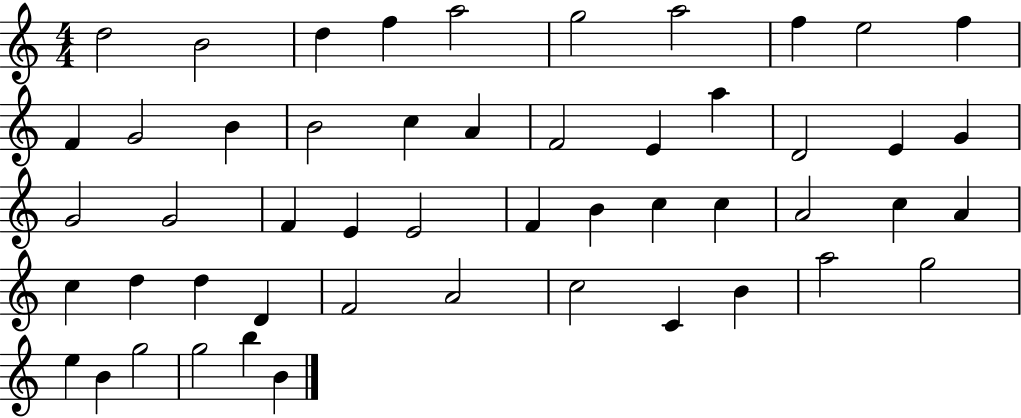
{
  \clef treble
  \numericTimeSignature
  \time 4/4
  \key c \major
  d''2 b'2 | d''4 f''4 a''2 | g''2 a''2 | f''4 e''2 f''4 | \break f'4 g'2 b'4 | b'2 c''4 a'4 | f'2 e'4 a''4 | d'2 e'4 g'4 | \break g'2 g'2 | f'4 e'4 e'2 | f'4 b'4 c''4 c''4 | a'2 c''4 a'4 | \break c''4 d''4 d''4 d'4 | f'2 a'2 | c''2 c'4 b'4 | a''2 g''2 | \break e''4 b'4 g''2 | g''2 b''4 b'4 | \bar "|."
}